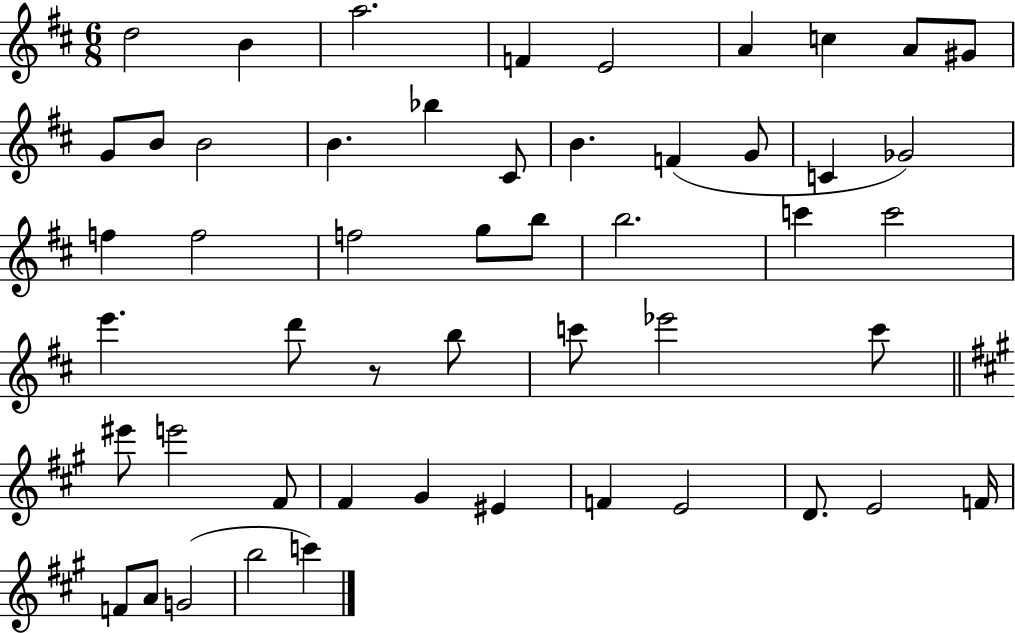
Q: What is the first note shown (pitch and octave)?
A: D5